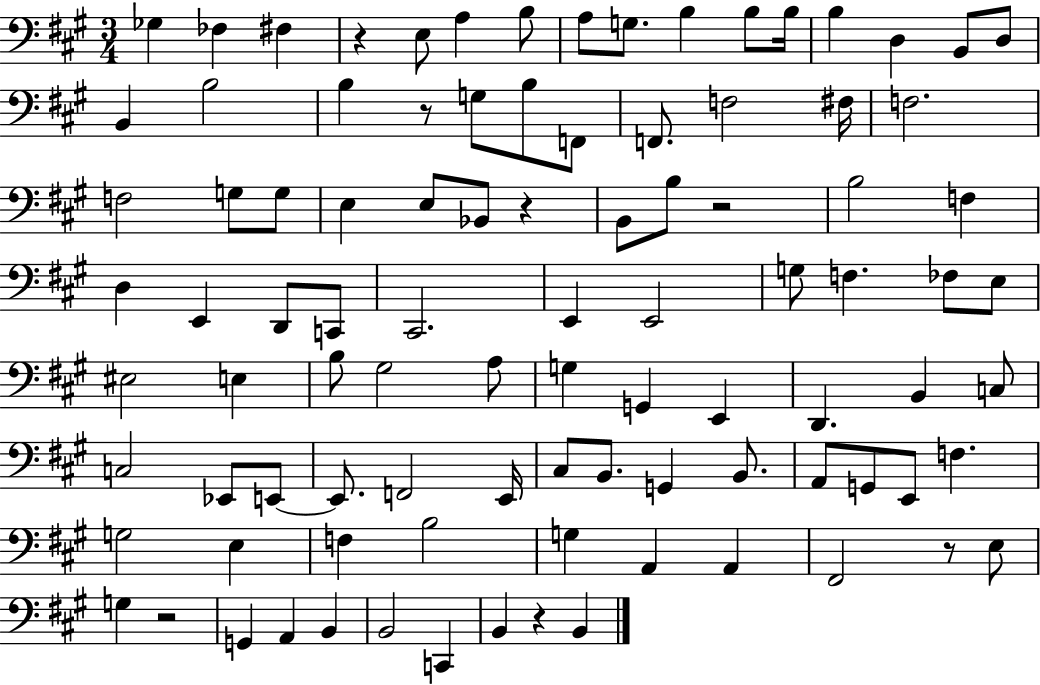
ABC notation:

X:1
T:
M:3/4
L:1/8
K:A clef=bass
_G,2 _F,2 ^F,2 | z2 E, A,2 B, | A, =G,3/2 B,2 B, B,/2 | B,2 D,2 B,, D, |
B,,2 B,4 | B,2 z =G, B, =F,, | =F,,3/2 =F,4 ^F,/2 | =F,6 |
=F,4 =G, =G, | E,2 E, _B,, z2 | B,, B, z4 | B,4 =F,2 |
D,2 E,,2 D,, =C,, | C,,6 | E,,2 E,,4 | =G, =F,3 _F, E, |
^E,4 =E,2 | B, G,4 A, | =G,2 =G,,2 E,,2 | D,,3 B,,2 =C, |
=C,4 _E,, =E,,- | E,,3/2 =F,,4 E,,/2 | C, B,,3/2 =G,,2 B,,3/2 | A,, =G,, E,, =F,3 |
=G,4 E,2 | =F,2 B,4 | =G,2 A,,2 A,,2 | F,,4 z E, |
=G,2 z4 | =G,,2 A,,2 B,,2 | B,,4 =C,,2 | B,,2 z2 B,,2 |]